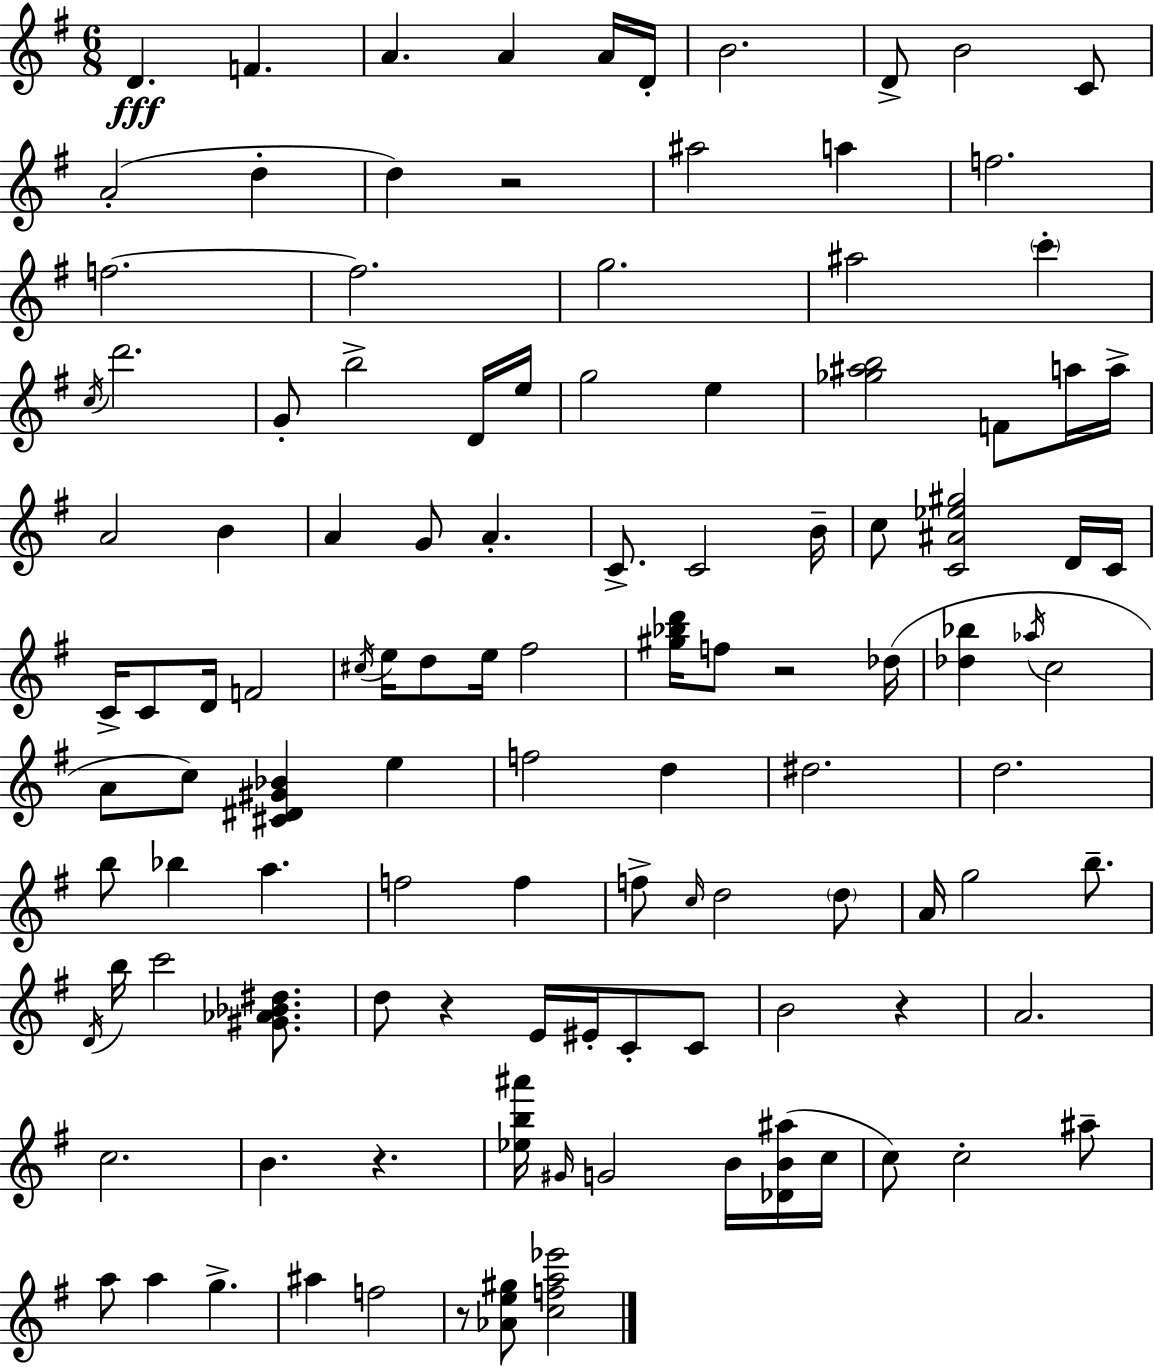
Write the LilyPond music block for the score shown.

{
  \clef treble
  \numericTimeSignature
  \time 6/8
  \key g \major
  d'4.\fff f'4. | a'4. a'4 a'16 d'16-. | b'2. | d'8-> b'2 c'8 | \break a'2-.( d''4-. | d''4) r2 | ais''2 a''4 | f''2. | \break f''2.~ | f''2. | g''2. | ais''2 \parenthesize c'''4-. | \break \acciaccatura { c''16 } d'''2. | g'8-. b''2-> d'16 e''16 | g''2 e''4 | <ges'' ais'' b''>2 f'8 a''16 a''16-> | \break a'2 b'4 | a'4 g'8 a'4.-. | c'8.-> c'2 b'16-- | c''8 <c' ais' ees'' gis''>2 d'16 c'16 | \break c'16-> c'8 d'16 f'2 | \acciaccatura { cis''16 } e''16 d''8 e''16 fis''2 | <gis'' bes'' d'''>16 f''8 r2 des''16( | <des'' bes''>4 \acciaccatura { aes''16 } c''2 | \break a'8 c''8) <cis' dis' gis' bes'>4 e''4 | f''2 d''4 | dis''2. | d''2. | \break b''8 bes''4 a''4. | f''2 f''4 | f''8-> \grace { c''16 } d''2 \parenthesize d''8 | a'16 g''2 b''8.-- | \break \acciaccatura { d'16 } b''16 c'''2 <gis' aes' bes' dis''>8. | d''8 r4 e'16 eis'16-. c'8-. c'8 | b'2 r4 | a'2. | \break c''2. | b'4. r4. | <ees'' b'' ais'''>16 \grace { gis'16 } g'2 b'16 <des' b' ais''>16( c''16 | c''8) c''2-. ais''8-- | \break a''8 a''4 g''4.-> | ais''4 f''2 | r8 <aes' e'' gis''>8 <c'' f'' a'' ees'''>2 | \bar "|."
}